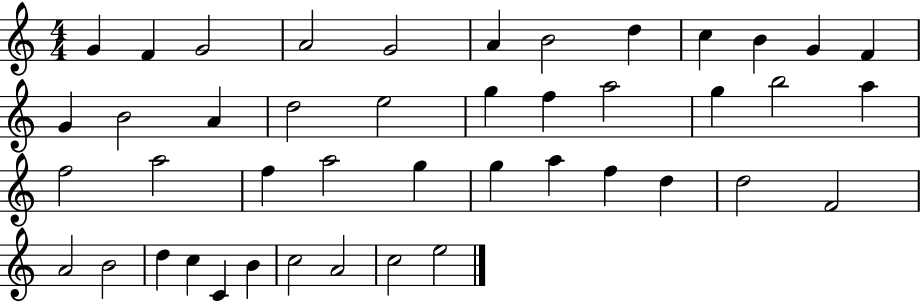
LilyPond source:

{
  \clef treble
  \numericTimeSignature
  \time 4/4
  \key c \major
  g'4 f'4 g'2 | a'2 g'2 | a'4 b'2 d''4 | c''4 b'4 g'4 f'4 | \break g'4 b'2 a'4 | d''2 e''2 | g''4 f''4 a''2 | g''4 b''2 a''4 | \break f''2 a''2 | f''4 a''2 g''4 | g''4 a''4 f''4 d''4 | d''2 f'2 | \break a'2 b'2 | d''4 c''4 c'4 b'4 | c''2 a'2 | c''2 e''2 | \break \bar "|."
}